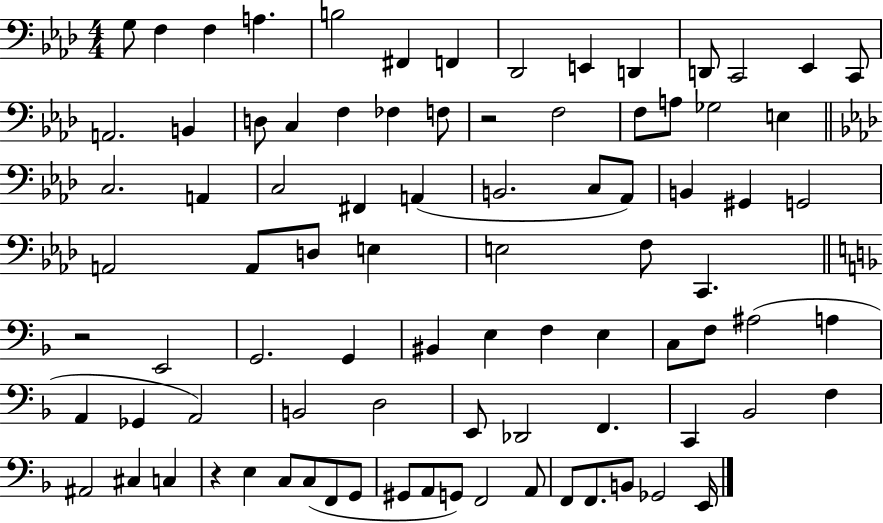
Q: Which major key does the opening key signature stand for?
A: Ab major